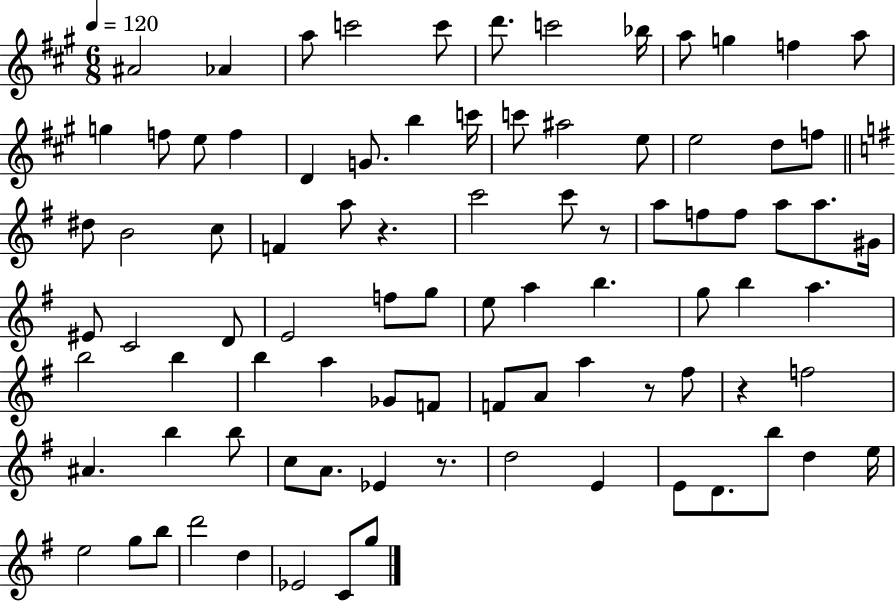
{
  \clef treble
  \numericTimeSignature
  \time 6/8
  \key a \major
  \tempo 4 = 120
  ais'2 aes'4 | a''8 c'''2 c'''8 | d'''8. c'''2 bes''16 | a''8 g''4 f''4 a''8 | \break g''4 f''8 e''8 f''4 | d'4 g'8. b''4 c'''16 | c'''8 ais''2 e''8 | e''2 d''8 f''8 | \break \bar "||" \break \key e \minor dis''8 b'2 c''8 | f'4 a''8 r4. | c'''2 c'''8 r8 | a''8 f''8 f''8 a''8 a''8. gis'16 | \break eis'8 c'2 d'8 | e'2 f''8 g''8 | e''8 a''4 b''4. | g''8 b''4 a''4. | \break b''2 b''4 | b''4 a''4 ges'8 f'8 | f'8 a'8 a''4 r8 fis''8 | r4 f''2 | \break ais'4. b''4 b''8 | c''8 a'8. ees'4 r8. | d''2 e'4 | e'8 d'8. b''8 d''4 e''16 | \break e''2 g''8 b''8 | d'''2 d''4 | ees'2 c'8 g''8 | \bar "|."
}